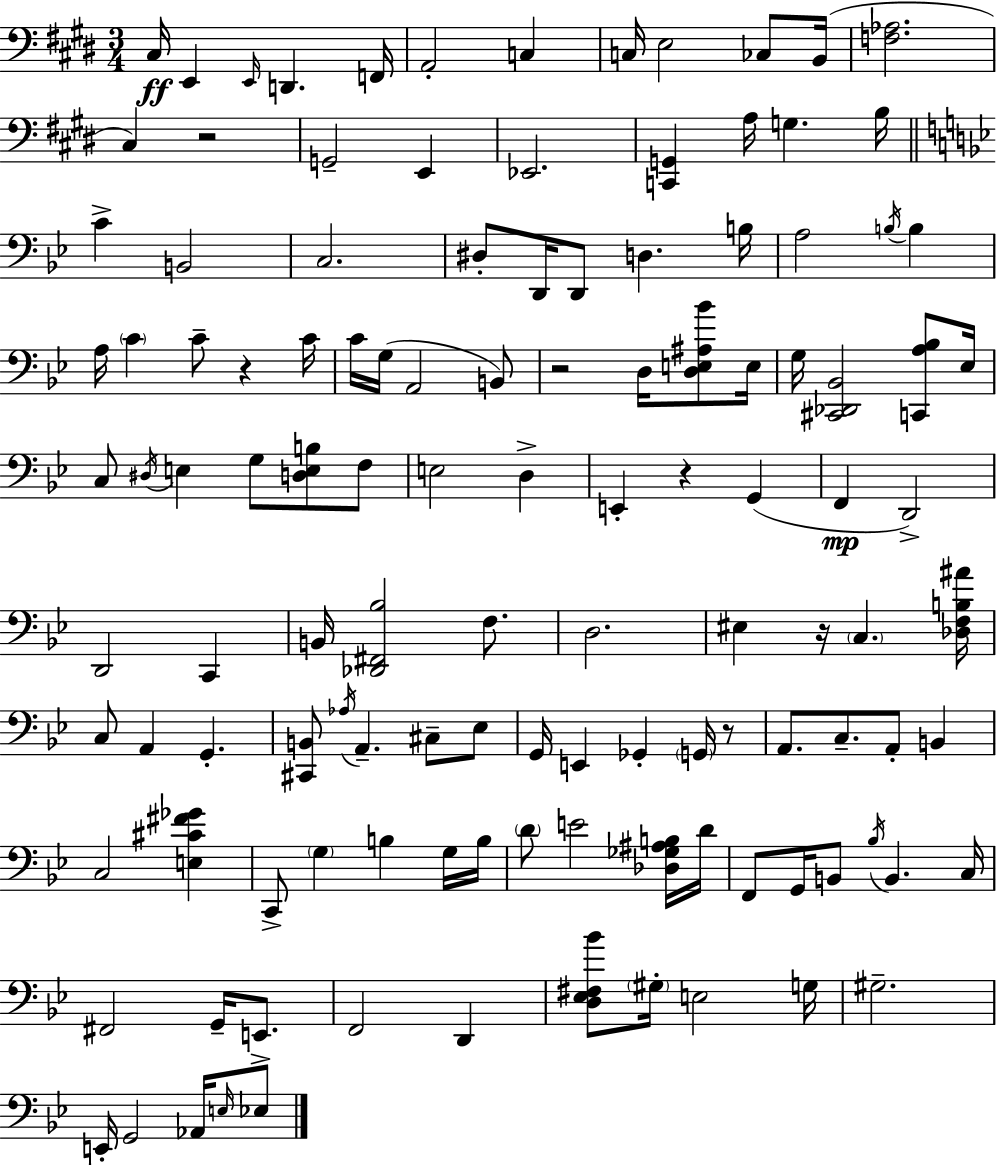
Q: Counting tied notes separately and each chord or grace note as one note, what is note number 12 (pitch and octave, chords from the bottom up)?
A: [F3,Ab3]